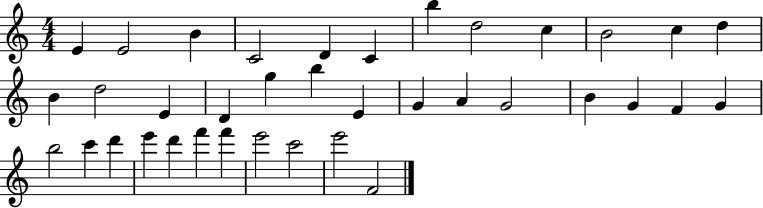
E4/q E4/h B4/q C4/h D4/q C4/q B5/q D5/h C5/q B4/h C5/q D5/q B4/q D5/h E4/q D4/q G5/q B5/q E4/q G4/q A4/q G4/h B4/q G4/q F4/q G4/q B5/h C6/q D6/q E6/q D6/q F6/q F6/q E6/h C6/h E6/h F4/h